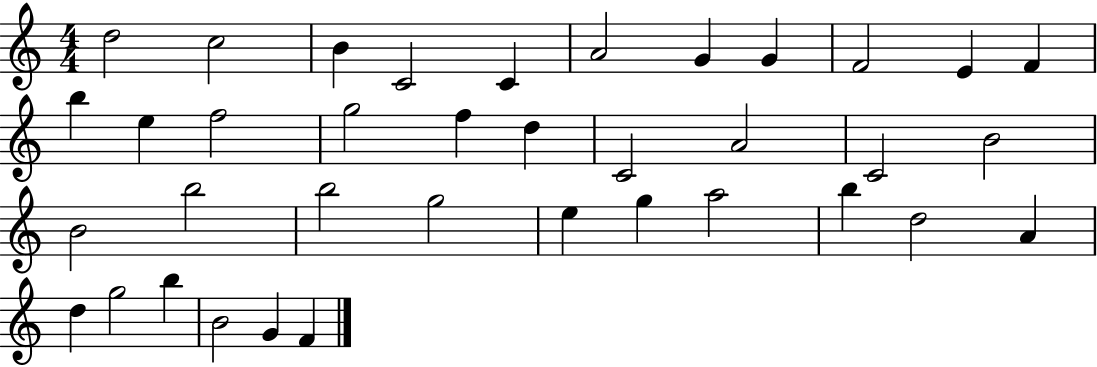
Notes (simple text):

D5/h C5/h B4/q C4/h C4/q A4/h G4/q G4/q F4/h E4/q F4/q B5/q E5/q F5/h G5/h F5/q D5/q C4/h A4/h C4/h B4/h B4/h B5/h B5/h G5/h E5/q G5/q A5/h B5/q D5/h A4/q D5/q G5/h B5/q B4/h G4/q F4/q